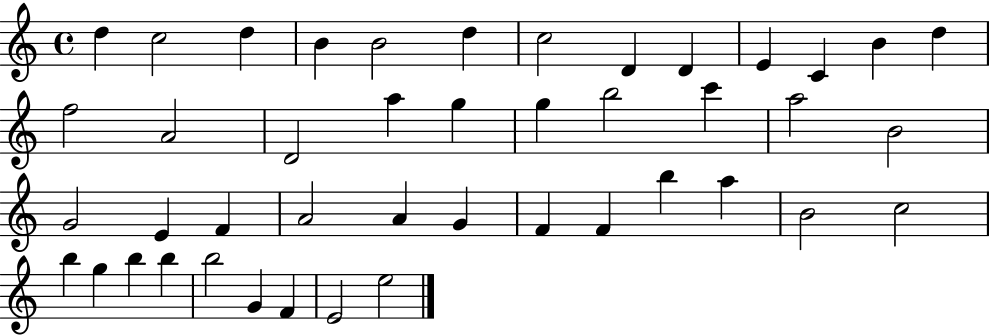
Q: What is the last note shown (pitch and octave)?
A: E5